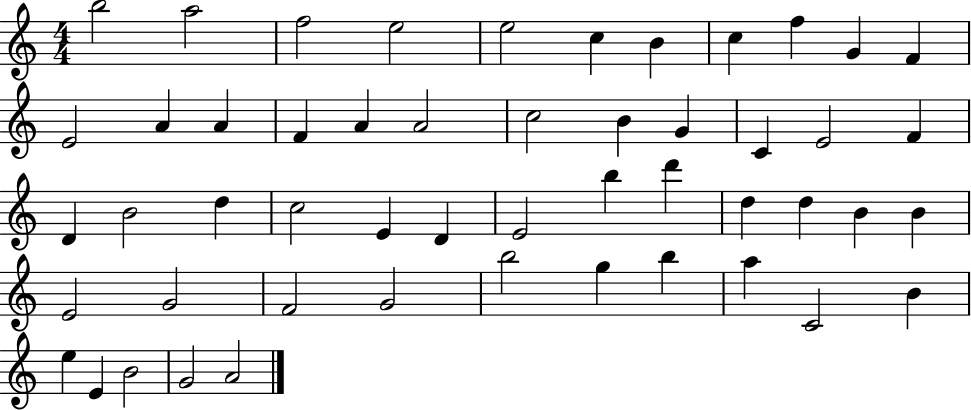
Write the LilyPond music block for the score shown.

{
  \clef treble
  \numericTimeSignature
  \time 4/4
  \key c \major
  b''2 a''2 | f''2 e''2 | e''2 c''4 b'4 | c''4 f''4 g'4 f'4 | \break e'2 a'4 a'4 | f'4 a'4 a'2 | c''2 b'4 g'4 | c'4 e'2 f'4 | \break d'4 b'2 d''4 | c''2 e'4 d'4 | e'2 b''4 d'''4 | d''4 d''4 b'4 b'4 | \break e'2 g'2 | f'2 g'2 | b''2 g''4 b''4 | a''4 c'2 b'4 | \break e''4 e'4 b'2 | g'2 a'2 | \bar "|."
}